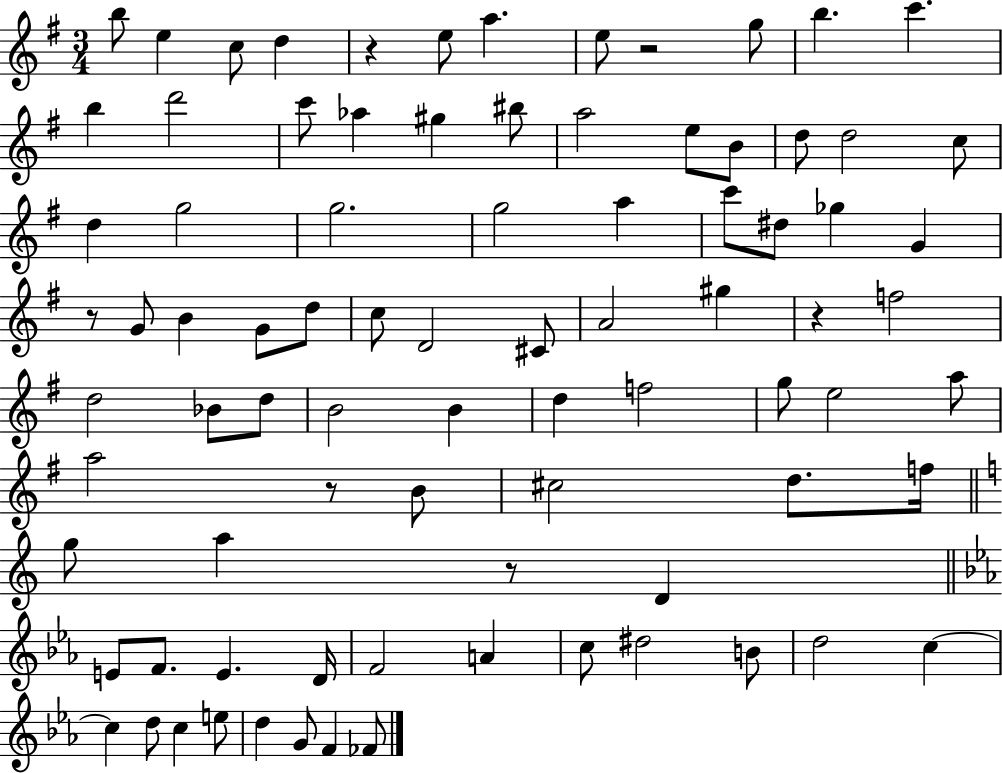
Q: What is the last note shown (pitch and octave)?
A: Fb4